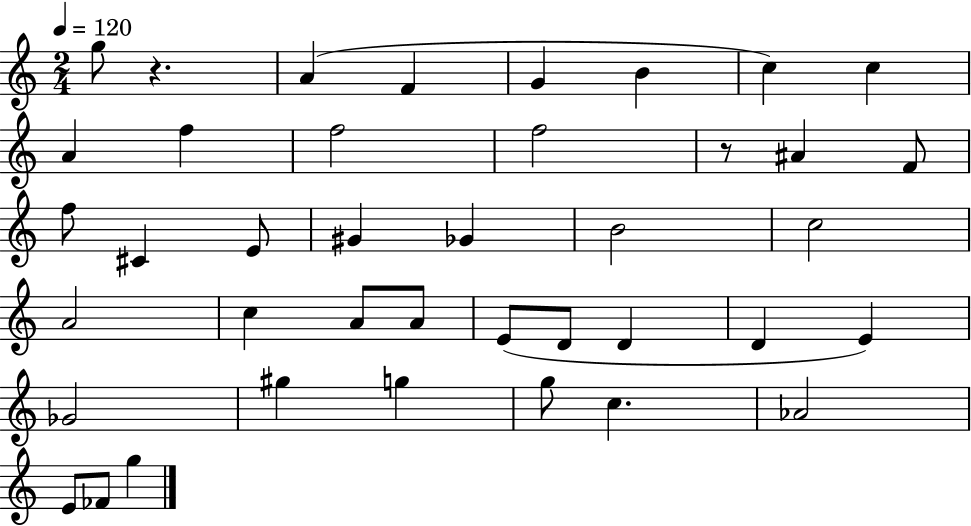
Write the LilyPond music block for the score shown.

{
  \clef treble
  \numericTimeSignature
  \time 2/4
  \key c \major
  \tempo 4 = 120
  g''8 r4. | a'4( f'4 | g'4 b'4 | c''4) c''4 | \break a'4 f''4 | f''2 | f''2 | r8 ais'4 f'8 | \break f''8 cis'4 e'8 | gis'4 ges'4 | b'2 | c''2 | \break a'2 | c''4 a'8 a'8 | e'8( d'8 d'4 | d'4 e'4) | \break ges'2 | gis''4 g''4 | g''8 c''4. | aes'2 | \break e'8 fes'8 g''4 | \bar "|."
}